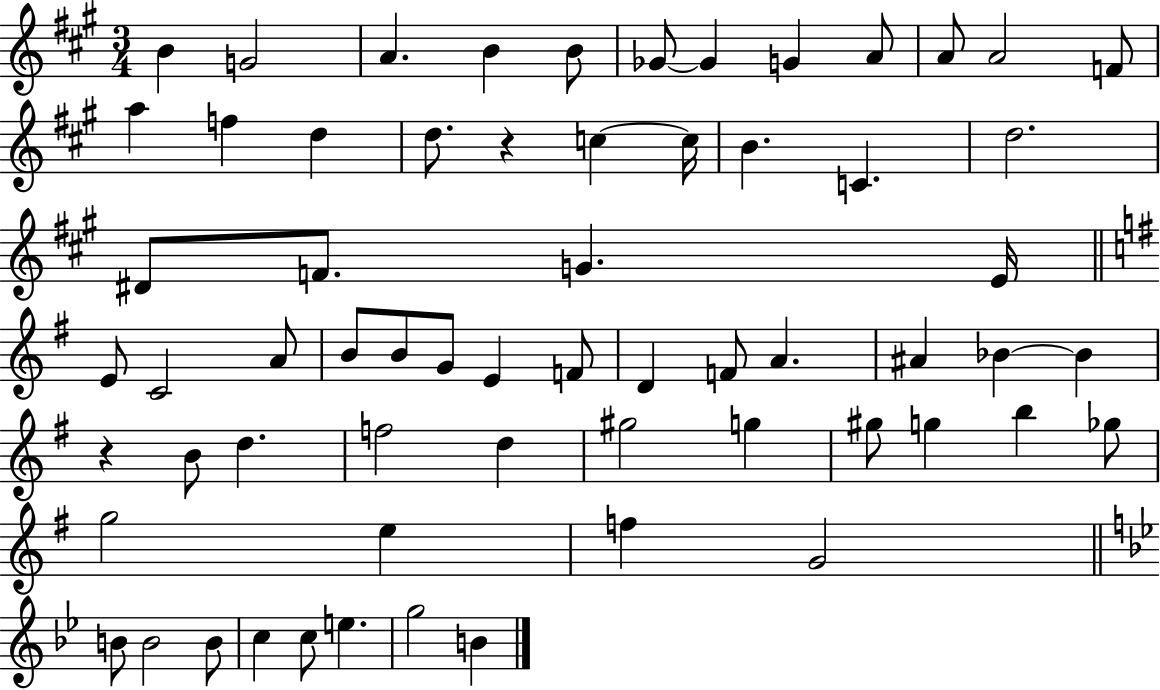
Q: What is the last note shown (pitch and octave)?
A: B4